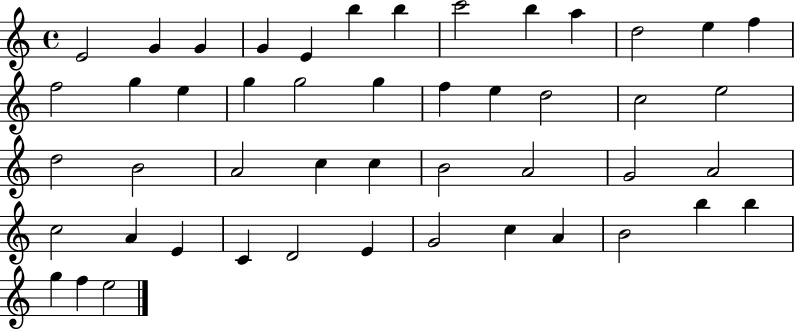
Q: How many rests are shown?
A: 0